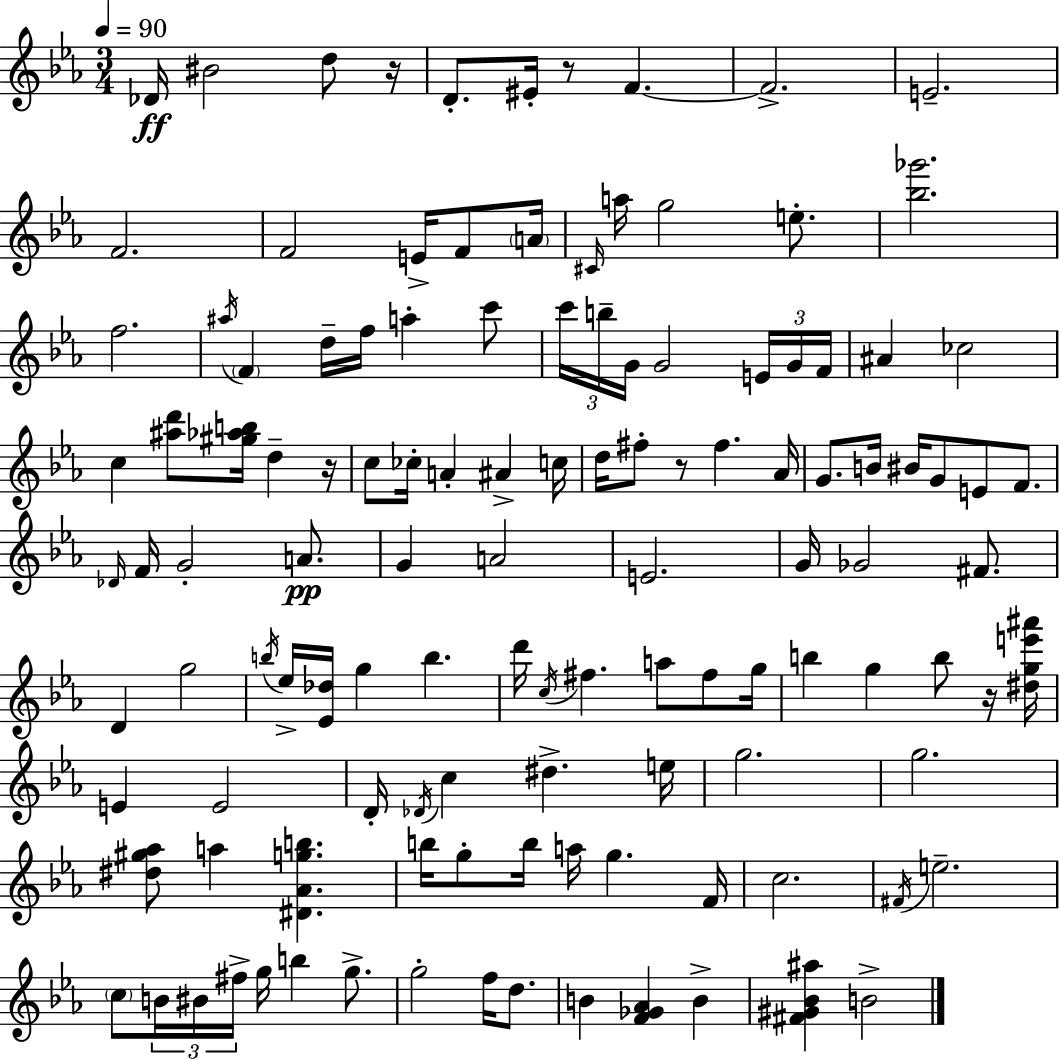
{
  \clef treble
  \numericTimeSignature
  \time 3/4
  \key c \minor
  \tempo 4 = 90
  des'16\ff bis'2 d''8 r16 | d'8.-. eis'16-. r8 f'4.~ | f'2.-> | e'2.-- | \break f'2. | f'2 e'16-> f'8 \parenthesize a'16 | \grace { cis'16 } a''16 g''2 e''8.-. | <bes'' ges'''>2. | \break f''2. | \acciaccatura { ais''16 } \parenthesize f'4 d''16-- f''16 a''4-. c'''8 | \tuplet 3/2 { c'''16 b''16-- g'16 } g'2 \tuplet 3/2 { e'16 g'16 f'16 } | ais'4 ces''2 | \break c''4 <ais'' d'''>8 <gis'' aes'' b''>16 d''4-- r16 | c''8 ces''16-. a'4-. ais'4-> c''16 | d''16 fis''8-. r8 fis''4. aes'16 | g'8. b'16 bis'16 g'8 e'8 f'8. | \break \grace { des'16 } f'16 g'2-. a'8.\pp | g'4 a'2 | e'2. | g'16 ges'2 fis'8. | \break d'4 g''2 | \acciaccatura { b''16 } ees''16-> <ees' des''>16 g''4 b''4. | d'''16 \acciaccatura { c''16 } fis''4. a''8 fis''8 g''16 | b''4 g''4 b''8 r16 <dis'' g'' e''' ais'''>16 | \break e'4 e'2 | d'16-. \acciaccatura { des'16 } c''4 dis''4.-> e''16 | g''2. | g''2. | \break <dis'' gis'' aes''>8 a''4 <dis' aes' g'' b''>4. | b''16 g''8-. b''16 a''16 g''4. f'16 | c''2. | \acciaccatura { fis'16 } e''2.-- | \break \parenthesize c''8 \tuplet 3/2 { b'16 bis'16 fis''16-> } g''16 b''4 g''8.-> | g''2-. f''16 d''8. | b'4 <f' ges' aes'>4 b'4-> | <fis' gis' bes' ais''>4 b'2-> | \break \bar "|."
}